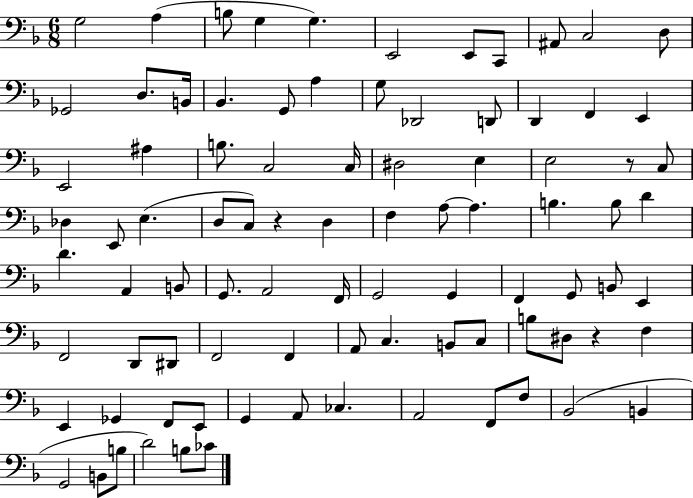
{
  \clef bass
  \numericTimeSignature
  \time 6/8
  \key f \major
  g2 a4( | b8 g4 g4.) | e,2 e,8 c,8 | ais,8 c2 d8 | \break ges,2 d8. b,16 | bes,4. g,8 a4 | g8 des,2 d,8 | d,4 f,4 e,4 | \break e,2 ais4 | b8. c2 c16 | dis2 e4 | e2 r8 c8 | \break des4 e,8 e4.( | d8 c8) r4 d4 | f4 a8~ a4. | b4. b8 d'4 | \break d'4. a,4 b,8 | g,8. a,2 f,16 | g,2 g,4 | f,4 g,8 b,8 e,4 | \break f,2 d,8 dis,8 | f,2 f,4 | a,8 c4. b,8 c8 | b8 dis8 r4 f4 | \break e,4 ges,4 f,8 e,8 | g,4 a,8 ces4. | a,2 f,8 f8 | bes,2( b,4 | \break g,2 b,8 b8 | d'2) b8 ces'8 | \bar "|."
}